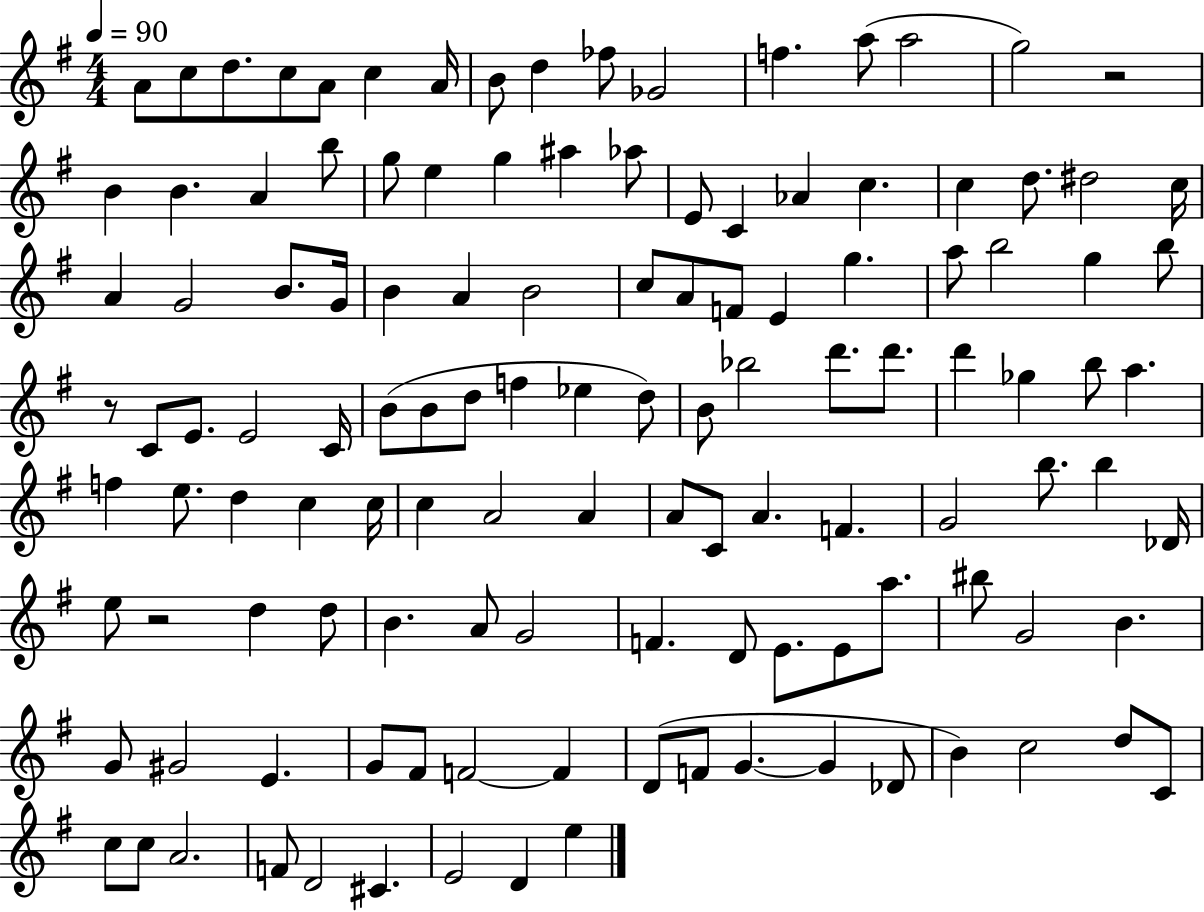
A4/e C5/e D5/e. C5/e A4/e C5/q A4/s B4/e D5/q Fb5/e Gb4/h F5/q. A5/e A5/h G5/h R/h B4/q B4/q. A4/q B5/e G5/e E5/q G5/q A#5/q Ab5/e E4/e C4/q Ab4/q C5/q. C5/q D5/e. D#5/h C5/s A4/q G4/h B4/e. G4/s B4/q A4/q B4/h C5/e A4/e F4/e E4/q G5/q. A5/e B5/h G5/q B5/e R/e C4/e E4/e. E4/h C4/s B4/e B4/e D5/e F5/q Eb5/q D5/e B4/e Bb5/h D6/e. D6/e. D6/q Gb5/q B5/e A5/q. F5/q E5/e. D5/q C5/q C5/s C5/q A4/h A4/q A4/e C4/e A4/q. F4/q. G4/h B5/e. B5/q Db4/s E5/e R/h D5/q D5/e B4/q. A4/e G4/h F4/q. D4/e E4/e. E4/e A5/e. B#5/e G4/h B4/q. G4/e G#4/h E4/q. G4/e F#4/e F4/h F4/q D4/e F4/e G4/q. G4/q Db4/e B4/q C5/h D5/e C4/e C5/e C5/e A4/h. F4/e D4/h C#4/q. E4/h D4/q E5/q